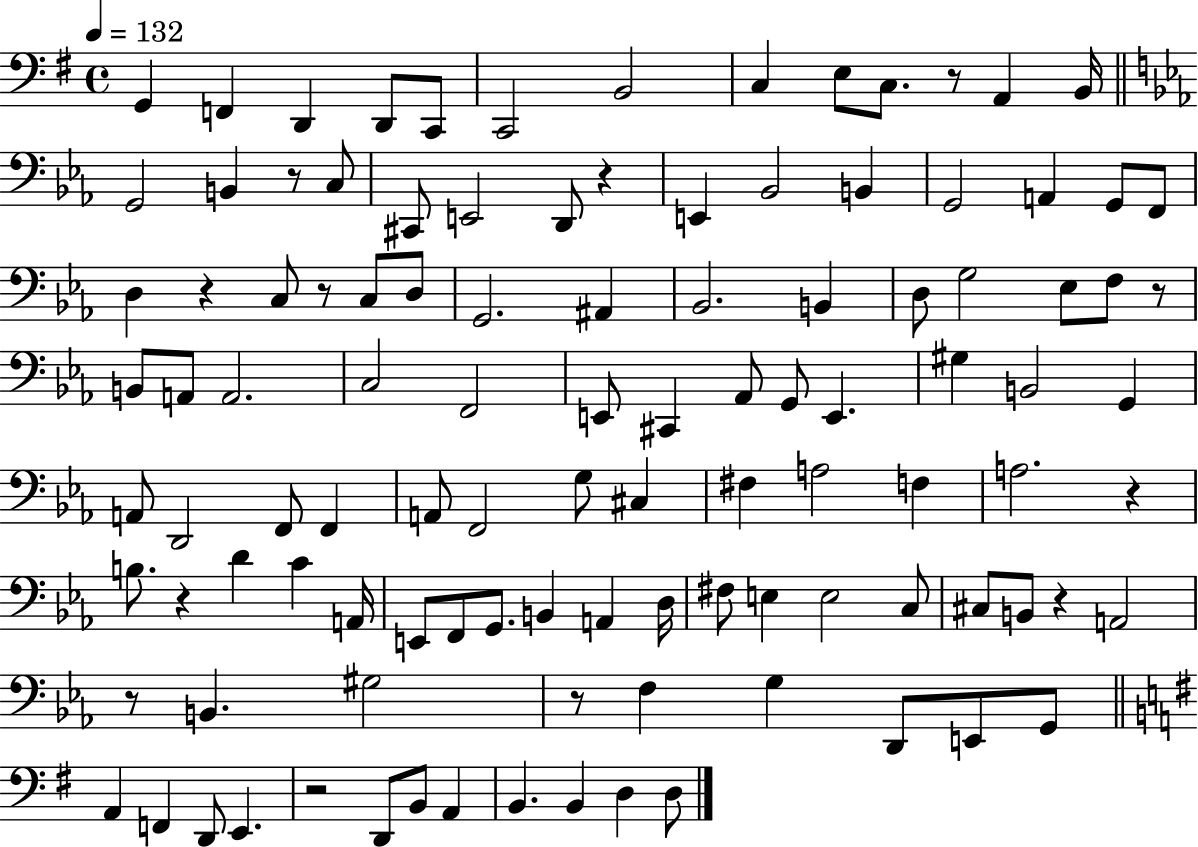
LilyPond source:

{
  \clef bass
  \time 4/4
  \defaultTimeSignature
  \key g \major
  \tempo 4 = 132
  g,4 f,4 d,4 d,8 c,8 | c,2 b,2 | c4 e8 c8. r8 a,4 b,16 | \bar "||" \break \key c \minor g,2 b,4 r8 c8 | cis,8 e,2 d,8 r4 | e,4 bes,2 b,4 | g,2 a,4 g,8 f,8 | \break d4 r4 c8 r8 c8 d8 | g,2. ais,4 | bes,2. b,4 | d8 g2 ees8 f8 r8 | \break b,8 a,8 a,2. | c2 f,2 | e,8 cis,4 aes,8 g,8 e,4. | gis4 b,2 g,4 | \break a,8 d,2 f,8 f,4 | a,8 f,2 g8 cis4 | fis4 a2 f4 | a2. r4 | \break b8. r4 d'4 c'4 a,16 | e,8 f,8 g,8. b,4 a,4 d16 | fis8 e4 e2 c8 | cis8 b,8 r4 a,2 | \break r8 b,4. gis2 | r8 f4 g4 d,8 e,8 g,8 | \bar "||" \break \key g \major a,4 f,4 d,8 e,4. | r2 d,8 b,8 a,4 | b,4. b,4 d4 d8 | \bar "|."
}